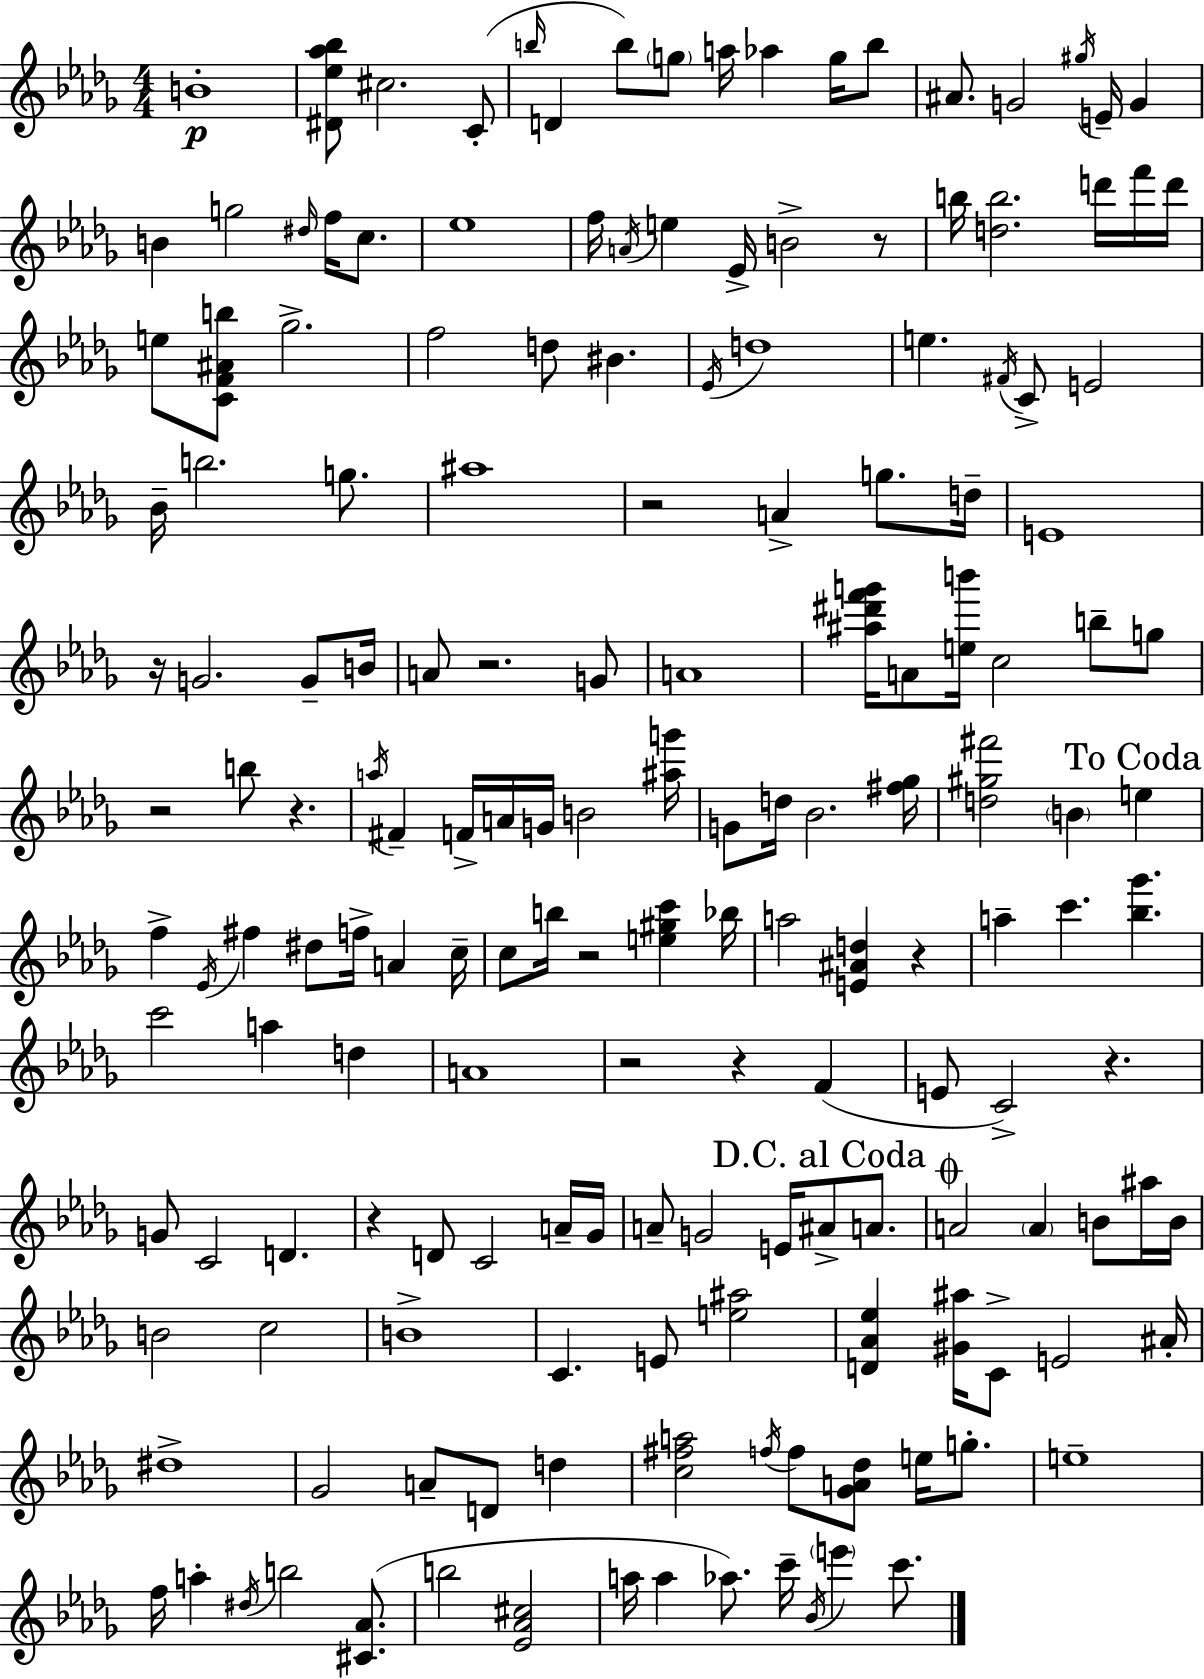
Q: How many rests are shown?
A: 12